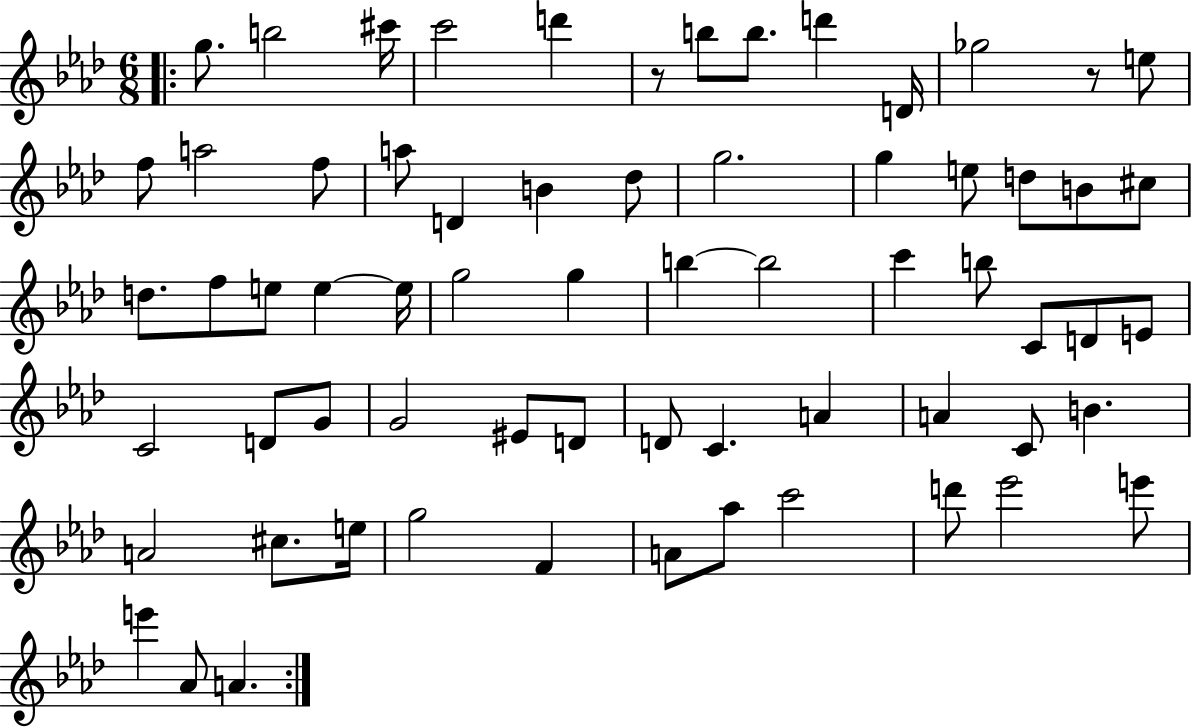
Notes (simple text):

G5/e. B5/h C#6/s C6/h D6/q R/e B5/e B5/e. D6/q D4/s Gb5/h R/e E5/e F5/e A5/h F5/e A5/e D4/q B4/q Db5/e G5/h. G5/q E5/e D5/e B4/e C#5/e D5/e. F5/e E5/e E5/q E5/s G5/h G5/q B5/q B5/h C6/q B5/e C4/e D4/e E4/e C4/h D4/e G4/e G4/h E#4/e D4/e D4/e C4/q. A4/q A4/q C4/e B4/q. A4/h C#5/e. E5/s G5/h F4/q A4/e Ab5/e C6/h D6/e Eb6/h E6/e E6/q Ab4/e A4/q.